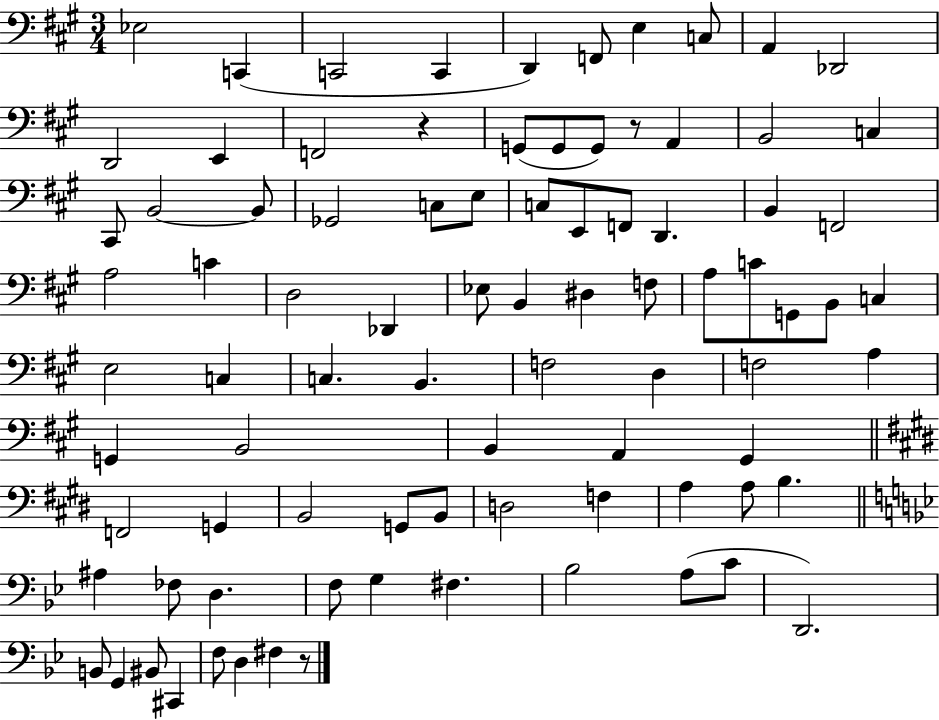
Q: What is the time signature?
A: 3/4